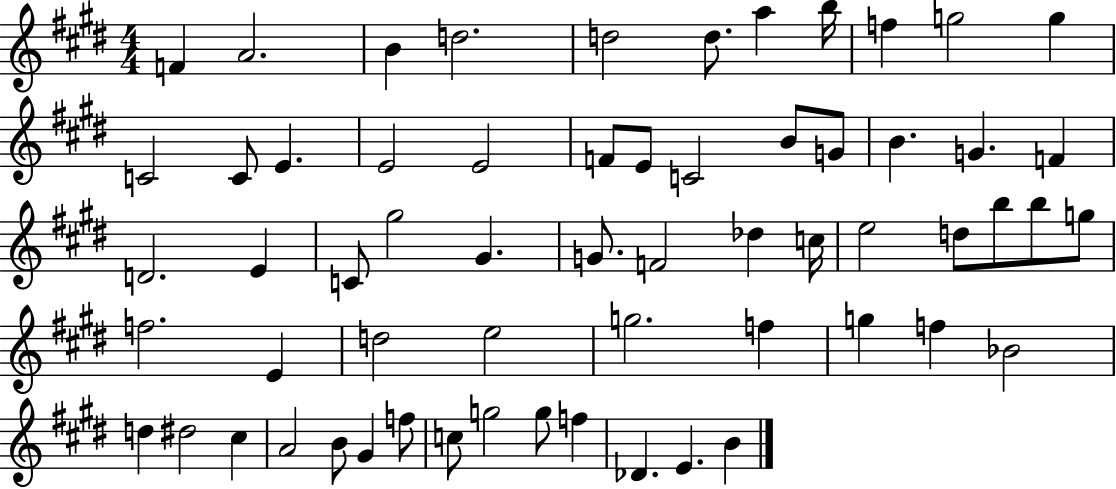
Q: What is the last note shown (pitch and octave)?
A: B4